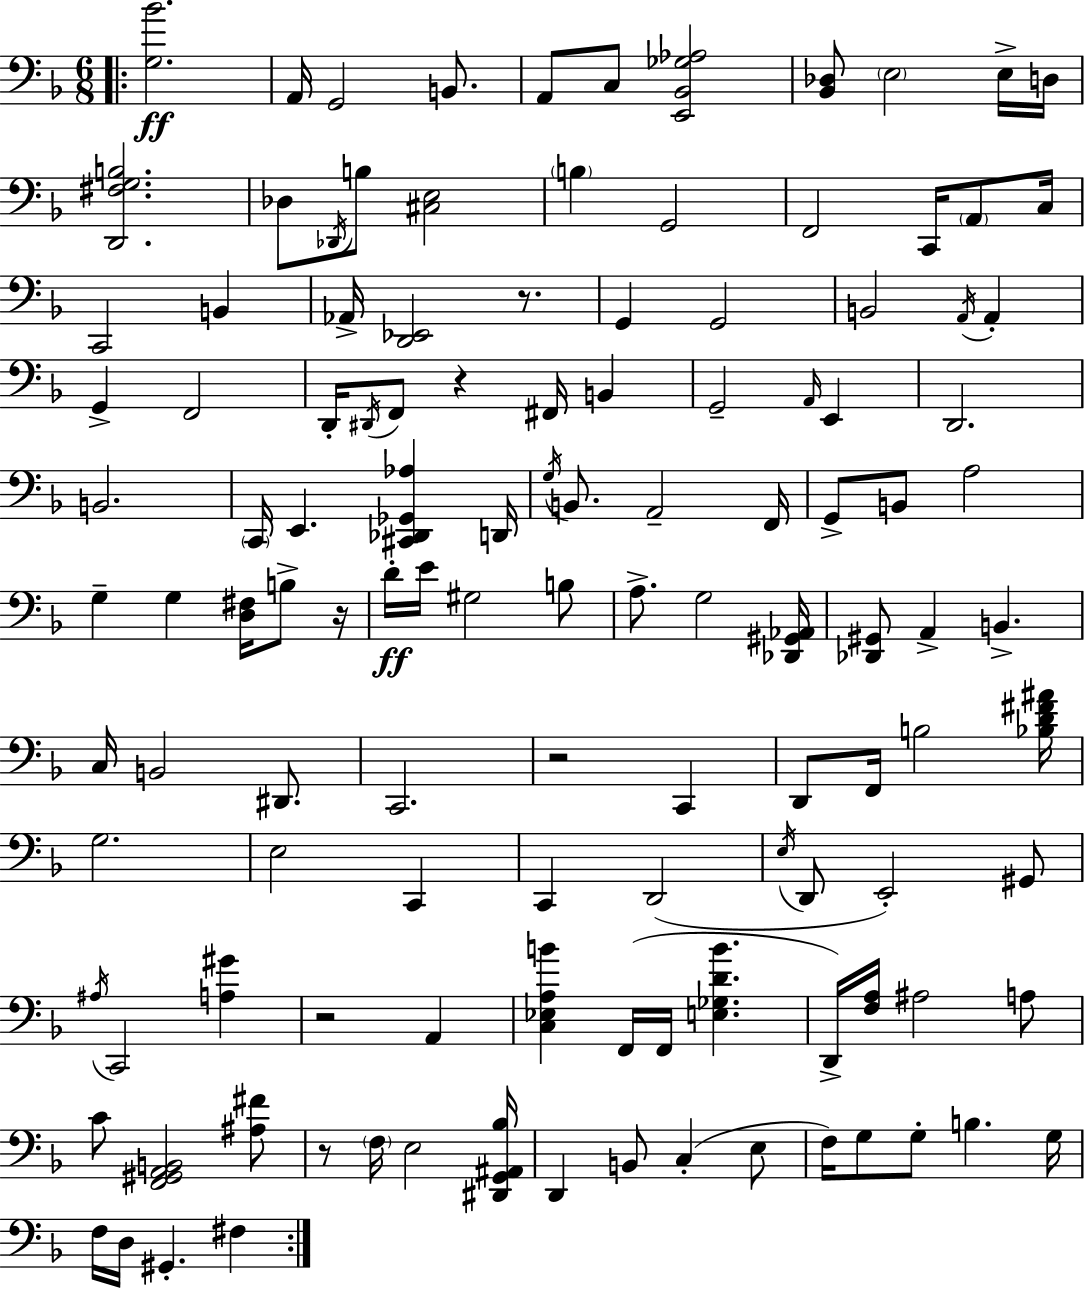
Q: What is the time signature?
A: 6/8